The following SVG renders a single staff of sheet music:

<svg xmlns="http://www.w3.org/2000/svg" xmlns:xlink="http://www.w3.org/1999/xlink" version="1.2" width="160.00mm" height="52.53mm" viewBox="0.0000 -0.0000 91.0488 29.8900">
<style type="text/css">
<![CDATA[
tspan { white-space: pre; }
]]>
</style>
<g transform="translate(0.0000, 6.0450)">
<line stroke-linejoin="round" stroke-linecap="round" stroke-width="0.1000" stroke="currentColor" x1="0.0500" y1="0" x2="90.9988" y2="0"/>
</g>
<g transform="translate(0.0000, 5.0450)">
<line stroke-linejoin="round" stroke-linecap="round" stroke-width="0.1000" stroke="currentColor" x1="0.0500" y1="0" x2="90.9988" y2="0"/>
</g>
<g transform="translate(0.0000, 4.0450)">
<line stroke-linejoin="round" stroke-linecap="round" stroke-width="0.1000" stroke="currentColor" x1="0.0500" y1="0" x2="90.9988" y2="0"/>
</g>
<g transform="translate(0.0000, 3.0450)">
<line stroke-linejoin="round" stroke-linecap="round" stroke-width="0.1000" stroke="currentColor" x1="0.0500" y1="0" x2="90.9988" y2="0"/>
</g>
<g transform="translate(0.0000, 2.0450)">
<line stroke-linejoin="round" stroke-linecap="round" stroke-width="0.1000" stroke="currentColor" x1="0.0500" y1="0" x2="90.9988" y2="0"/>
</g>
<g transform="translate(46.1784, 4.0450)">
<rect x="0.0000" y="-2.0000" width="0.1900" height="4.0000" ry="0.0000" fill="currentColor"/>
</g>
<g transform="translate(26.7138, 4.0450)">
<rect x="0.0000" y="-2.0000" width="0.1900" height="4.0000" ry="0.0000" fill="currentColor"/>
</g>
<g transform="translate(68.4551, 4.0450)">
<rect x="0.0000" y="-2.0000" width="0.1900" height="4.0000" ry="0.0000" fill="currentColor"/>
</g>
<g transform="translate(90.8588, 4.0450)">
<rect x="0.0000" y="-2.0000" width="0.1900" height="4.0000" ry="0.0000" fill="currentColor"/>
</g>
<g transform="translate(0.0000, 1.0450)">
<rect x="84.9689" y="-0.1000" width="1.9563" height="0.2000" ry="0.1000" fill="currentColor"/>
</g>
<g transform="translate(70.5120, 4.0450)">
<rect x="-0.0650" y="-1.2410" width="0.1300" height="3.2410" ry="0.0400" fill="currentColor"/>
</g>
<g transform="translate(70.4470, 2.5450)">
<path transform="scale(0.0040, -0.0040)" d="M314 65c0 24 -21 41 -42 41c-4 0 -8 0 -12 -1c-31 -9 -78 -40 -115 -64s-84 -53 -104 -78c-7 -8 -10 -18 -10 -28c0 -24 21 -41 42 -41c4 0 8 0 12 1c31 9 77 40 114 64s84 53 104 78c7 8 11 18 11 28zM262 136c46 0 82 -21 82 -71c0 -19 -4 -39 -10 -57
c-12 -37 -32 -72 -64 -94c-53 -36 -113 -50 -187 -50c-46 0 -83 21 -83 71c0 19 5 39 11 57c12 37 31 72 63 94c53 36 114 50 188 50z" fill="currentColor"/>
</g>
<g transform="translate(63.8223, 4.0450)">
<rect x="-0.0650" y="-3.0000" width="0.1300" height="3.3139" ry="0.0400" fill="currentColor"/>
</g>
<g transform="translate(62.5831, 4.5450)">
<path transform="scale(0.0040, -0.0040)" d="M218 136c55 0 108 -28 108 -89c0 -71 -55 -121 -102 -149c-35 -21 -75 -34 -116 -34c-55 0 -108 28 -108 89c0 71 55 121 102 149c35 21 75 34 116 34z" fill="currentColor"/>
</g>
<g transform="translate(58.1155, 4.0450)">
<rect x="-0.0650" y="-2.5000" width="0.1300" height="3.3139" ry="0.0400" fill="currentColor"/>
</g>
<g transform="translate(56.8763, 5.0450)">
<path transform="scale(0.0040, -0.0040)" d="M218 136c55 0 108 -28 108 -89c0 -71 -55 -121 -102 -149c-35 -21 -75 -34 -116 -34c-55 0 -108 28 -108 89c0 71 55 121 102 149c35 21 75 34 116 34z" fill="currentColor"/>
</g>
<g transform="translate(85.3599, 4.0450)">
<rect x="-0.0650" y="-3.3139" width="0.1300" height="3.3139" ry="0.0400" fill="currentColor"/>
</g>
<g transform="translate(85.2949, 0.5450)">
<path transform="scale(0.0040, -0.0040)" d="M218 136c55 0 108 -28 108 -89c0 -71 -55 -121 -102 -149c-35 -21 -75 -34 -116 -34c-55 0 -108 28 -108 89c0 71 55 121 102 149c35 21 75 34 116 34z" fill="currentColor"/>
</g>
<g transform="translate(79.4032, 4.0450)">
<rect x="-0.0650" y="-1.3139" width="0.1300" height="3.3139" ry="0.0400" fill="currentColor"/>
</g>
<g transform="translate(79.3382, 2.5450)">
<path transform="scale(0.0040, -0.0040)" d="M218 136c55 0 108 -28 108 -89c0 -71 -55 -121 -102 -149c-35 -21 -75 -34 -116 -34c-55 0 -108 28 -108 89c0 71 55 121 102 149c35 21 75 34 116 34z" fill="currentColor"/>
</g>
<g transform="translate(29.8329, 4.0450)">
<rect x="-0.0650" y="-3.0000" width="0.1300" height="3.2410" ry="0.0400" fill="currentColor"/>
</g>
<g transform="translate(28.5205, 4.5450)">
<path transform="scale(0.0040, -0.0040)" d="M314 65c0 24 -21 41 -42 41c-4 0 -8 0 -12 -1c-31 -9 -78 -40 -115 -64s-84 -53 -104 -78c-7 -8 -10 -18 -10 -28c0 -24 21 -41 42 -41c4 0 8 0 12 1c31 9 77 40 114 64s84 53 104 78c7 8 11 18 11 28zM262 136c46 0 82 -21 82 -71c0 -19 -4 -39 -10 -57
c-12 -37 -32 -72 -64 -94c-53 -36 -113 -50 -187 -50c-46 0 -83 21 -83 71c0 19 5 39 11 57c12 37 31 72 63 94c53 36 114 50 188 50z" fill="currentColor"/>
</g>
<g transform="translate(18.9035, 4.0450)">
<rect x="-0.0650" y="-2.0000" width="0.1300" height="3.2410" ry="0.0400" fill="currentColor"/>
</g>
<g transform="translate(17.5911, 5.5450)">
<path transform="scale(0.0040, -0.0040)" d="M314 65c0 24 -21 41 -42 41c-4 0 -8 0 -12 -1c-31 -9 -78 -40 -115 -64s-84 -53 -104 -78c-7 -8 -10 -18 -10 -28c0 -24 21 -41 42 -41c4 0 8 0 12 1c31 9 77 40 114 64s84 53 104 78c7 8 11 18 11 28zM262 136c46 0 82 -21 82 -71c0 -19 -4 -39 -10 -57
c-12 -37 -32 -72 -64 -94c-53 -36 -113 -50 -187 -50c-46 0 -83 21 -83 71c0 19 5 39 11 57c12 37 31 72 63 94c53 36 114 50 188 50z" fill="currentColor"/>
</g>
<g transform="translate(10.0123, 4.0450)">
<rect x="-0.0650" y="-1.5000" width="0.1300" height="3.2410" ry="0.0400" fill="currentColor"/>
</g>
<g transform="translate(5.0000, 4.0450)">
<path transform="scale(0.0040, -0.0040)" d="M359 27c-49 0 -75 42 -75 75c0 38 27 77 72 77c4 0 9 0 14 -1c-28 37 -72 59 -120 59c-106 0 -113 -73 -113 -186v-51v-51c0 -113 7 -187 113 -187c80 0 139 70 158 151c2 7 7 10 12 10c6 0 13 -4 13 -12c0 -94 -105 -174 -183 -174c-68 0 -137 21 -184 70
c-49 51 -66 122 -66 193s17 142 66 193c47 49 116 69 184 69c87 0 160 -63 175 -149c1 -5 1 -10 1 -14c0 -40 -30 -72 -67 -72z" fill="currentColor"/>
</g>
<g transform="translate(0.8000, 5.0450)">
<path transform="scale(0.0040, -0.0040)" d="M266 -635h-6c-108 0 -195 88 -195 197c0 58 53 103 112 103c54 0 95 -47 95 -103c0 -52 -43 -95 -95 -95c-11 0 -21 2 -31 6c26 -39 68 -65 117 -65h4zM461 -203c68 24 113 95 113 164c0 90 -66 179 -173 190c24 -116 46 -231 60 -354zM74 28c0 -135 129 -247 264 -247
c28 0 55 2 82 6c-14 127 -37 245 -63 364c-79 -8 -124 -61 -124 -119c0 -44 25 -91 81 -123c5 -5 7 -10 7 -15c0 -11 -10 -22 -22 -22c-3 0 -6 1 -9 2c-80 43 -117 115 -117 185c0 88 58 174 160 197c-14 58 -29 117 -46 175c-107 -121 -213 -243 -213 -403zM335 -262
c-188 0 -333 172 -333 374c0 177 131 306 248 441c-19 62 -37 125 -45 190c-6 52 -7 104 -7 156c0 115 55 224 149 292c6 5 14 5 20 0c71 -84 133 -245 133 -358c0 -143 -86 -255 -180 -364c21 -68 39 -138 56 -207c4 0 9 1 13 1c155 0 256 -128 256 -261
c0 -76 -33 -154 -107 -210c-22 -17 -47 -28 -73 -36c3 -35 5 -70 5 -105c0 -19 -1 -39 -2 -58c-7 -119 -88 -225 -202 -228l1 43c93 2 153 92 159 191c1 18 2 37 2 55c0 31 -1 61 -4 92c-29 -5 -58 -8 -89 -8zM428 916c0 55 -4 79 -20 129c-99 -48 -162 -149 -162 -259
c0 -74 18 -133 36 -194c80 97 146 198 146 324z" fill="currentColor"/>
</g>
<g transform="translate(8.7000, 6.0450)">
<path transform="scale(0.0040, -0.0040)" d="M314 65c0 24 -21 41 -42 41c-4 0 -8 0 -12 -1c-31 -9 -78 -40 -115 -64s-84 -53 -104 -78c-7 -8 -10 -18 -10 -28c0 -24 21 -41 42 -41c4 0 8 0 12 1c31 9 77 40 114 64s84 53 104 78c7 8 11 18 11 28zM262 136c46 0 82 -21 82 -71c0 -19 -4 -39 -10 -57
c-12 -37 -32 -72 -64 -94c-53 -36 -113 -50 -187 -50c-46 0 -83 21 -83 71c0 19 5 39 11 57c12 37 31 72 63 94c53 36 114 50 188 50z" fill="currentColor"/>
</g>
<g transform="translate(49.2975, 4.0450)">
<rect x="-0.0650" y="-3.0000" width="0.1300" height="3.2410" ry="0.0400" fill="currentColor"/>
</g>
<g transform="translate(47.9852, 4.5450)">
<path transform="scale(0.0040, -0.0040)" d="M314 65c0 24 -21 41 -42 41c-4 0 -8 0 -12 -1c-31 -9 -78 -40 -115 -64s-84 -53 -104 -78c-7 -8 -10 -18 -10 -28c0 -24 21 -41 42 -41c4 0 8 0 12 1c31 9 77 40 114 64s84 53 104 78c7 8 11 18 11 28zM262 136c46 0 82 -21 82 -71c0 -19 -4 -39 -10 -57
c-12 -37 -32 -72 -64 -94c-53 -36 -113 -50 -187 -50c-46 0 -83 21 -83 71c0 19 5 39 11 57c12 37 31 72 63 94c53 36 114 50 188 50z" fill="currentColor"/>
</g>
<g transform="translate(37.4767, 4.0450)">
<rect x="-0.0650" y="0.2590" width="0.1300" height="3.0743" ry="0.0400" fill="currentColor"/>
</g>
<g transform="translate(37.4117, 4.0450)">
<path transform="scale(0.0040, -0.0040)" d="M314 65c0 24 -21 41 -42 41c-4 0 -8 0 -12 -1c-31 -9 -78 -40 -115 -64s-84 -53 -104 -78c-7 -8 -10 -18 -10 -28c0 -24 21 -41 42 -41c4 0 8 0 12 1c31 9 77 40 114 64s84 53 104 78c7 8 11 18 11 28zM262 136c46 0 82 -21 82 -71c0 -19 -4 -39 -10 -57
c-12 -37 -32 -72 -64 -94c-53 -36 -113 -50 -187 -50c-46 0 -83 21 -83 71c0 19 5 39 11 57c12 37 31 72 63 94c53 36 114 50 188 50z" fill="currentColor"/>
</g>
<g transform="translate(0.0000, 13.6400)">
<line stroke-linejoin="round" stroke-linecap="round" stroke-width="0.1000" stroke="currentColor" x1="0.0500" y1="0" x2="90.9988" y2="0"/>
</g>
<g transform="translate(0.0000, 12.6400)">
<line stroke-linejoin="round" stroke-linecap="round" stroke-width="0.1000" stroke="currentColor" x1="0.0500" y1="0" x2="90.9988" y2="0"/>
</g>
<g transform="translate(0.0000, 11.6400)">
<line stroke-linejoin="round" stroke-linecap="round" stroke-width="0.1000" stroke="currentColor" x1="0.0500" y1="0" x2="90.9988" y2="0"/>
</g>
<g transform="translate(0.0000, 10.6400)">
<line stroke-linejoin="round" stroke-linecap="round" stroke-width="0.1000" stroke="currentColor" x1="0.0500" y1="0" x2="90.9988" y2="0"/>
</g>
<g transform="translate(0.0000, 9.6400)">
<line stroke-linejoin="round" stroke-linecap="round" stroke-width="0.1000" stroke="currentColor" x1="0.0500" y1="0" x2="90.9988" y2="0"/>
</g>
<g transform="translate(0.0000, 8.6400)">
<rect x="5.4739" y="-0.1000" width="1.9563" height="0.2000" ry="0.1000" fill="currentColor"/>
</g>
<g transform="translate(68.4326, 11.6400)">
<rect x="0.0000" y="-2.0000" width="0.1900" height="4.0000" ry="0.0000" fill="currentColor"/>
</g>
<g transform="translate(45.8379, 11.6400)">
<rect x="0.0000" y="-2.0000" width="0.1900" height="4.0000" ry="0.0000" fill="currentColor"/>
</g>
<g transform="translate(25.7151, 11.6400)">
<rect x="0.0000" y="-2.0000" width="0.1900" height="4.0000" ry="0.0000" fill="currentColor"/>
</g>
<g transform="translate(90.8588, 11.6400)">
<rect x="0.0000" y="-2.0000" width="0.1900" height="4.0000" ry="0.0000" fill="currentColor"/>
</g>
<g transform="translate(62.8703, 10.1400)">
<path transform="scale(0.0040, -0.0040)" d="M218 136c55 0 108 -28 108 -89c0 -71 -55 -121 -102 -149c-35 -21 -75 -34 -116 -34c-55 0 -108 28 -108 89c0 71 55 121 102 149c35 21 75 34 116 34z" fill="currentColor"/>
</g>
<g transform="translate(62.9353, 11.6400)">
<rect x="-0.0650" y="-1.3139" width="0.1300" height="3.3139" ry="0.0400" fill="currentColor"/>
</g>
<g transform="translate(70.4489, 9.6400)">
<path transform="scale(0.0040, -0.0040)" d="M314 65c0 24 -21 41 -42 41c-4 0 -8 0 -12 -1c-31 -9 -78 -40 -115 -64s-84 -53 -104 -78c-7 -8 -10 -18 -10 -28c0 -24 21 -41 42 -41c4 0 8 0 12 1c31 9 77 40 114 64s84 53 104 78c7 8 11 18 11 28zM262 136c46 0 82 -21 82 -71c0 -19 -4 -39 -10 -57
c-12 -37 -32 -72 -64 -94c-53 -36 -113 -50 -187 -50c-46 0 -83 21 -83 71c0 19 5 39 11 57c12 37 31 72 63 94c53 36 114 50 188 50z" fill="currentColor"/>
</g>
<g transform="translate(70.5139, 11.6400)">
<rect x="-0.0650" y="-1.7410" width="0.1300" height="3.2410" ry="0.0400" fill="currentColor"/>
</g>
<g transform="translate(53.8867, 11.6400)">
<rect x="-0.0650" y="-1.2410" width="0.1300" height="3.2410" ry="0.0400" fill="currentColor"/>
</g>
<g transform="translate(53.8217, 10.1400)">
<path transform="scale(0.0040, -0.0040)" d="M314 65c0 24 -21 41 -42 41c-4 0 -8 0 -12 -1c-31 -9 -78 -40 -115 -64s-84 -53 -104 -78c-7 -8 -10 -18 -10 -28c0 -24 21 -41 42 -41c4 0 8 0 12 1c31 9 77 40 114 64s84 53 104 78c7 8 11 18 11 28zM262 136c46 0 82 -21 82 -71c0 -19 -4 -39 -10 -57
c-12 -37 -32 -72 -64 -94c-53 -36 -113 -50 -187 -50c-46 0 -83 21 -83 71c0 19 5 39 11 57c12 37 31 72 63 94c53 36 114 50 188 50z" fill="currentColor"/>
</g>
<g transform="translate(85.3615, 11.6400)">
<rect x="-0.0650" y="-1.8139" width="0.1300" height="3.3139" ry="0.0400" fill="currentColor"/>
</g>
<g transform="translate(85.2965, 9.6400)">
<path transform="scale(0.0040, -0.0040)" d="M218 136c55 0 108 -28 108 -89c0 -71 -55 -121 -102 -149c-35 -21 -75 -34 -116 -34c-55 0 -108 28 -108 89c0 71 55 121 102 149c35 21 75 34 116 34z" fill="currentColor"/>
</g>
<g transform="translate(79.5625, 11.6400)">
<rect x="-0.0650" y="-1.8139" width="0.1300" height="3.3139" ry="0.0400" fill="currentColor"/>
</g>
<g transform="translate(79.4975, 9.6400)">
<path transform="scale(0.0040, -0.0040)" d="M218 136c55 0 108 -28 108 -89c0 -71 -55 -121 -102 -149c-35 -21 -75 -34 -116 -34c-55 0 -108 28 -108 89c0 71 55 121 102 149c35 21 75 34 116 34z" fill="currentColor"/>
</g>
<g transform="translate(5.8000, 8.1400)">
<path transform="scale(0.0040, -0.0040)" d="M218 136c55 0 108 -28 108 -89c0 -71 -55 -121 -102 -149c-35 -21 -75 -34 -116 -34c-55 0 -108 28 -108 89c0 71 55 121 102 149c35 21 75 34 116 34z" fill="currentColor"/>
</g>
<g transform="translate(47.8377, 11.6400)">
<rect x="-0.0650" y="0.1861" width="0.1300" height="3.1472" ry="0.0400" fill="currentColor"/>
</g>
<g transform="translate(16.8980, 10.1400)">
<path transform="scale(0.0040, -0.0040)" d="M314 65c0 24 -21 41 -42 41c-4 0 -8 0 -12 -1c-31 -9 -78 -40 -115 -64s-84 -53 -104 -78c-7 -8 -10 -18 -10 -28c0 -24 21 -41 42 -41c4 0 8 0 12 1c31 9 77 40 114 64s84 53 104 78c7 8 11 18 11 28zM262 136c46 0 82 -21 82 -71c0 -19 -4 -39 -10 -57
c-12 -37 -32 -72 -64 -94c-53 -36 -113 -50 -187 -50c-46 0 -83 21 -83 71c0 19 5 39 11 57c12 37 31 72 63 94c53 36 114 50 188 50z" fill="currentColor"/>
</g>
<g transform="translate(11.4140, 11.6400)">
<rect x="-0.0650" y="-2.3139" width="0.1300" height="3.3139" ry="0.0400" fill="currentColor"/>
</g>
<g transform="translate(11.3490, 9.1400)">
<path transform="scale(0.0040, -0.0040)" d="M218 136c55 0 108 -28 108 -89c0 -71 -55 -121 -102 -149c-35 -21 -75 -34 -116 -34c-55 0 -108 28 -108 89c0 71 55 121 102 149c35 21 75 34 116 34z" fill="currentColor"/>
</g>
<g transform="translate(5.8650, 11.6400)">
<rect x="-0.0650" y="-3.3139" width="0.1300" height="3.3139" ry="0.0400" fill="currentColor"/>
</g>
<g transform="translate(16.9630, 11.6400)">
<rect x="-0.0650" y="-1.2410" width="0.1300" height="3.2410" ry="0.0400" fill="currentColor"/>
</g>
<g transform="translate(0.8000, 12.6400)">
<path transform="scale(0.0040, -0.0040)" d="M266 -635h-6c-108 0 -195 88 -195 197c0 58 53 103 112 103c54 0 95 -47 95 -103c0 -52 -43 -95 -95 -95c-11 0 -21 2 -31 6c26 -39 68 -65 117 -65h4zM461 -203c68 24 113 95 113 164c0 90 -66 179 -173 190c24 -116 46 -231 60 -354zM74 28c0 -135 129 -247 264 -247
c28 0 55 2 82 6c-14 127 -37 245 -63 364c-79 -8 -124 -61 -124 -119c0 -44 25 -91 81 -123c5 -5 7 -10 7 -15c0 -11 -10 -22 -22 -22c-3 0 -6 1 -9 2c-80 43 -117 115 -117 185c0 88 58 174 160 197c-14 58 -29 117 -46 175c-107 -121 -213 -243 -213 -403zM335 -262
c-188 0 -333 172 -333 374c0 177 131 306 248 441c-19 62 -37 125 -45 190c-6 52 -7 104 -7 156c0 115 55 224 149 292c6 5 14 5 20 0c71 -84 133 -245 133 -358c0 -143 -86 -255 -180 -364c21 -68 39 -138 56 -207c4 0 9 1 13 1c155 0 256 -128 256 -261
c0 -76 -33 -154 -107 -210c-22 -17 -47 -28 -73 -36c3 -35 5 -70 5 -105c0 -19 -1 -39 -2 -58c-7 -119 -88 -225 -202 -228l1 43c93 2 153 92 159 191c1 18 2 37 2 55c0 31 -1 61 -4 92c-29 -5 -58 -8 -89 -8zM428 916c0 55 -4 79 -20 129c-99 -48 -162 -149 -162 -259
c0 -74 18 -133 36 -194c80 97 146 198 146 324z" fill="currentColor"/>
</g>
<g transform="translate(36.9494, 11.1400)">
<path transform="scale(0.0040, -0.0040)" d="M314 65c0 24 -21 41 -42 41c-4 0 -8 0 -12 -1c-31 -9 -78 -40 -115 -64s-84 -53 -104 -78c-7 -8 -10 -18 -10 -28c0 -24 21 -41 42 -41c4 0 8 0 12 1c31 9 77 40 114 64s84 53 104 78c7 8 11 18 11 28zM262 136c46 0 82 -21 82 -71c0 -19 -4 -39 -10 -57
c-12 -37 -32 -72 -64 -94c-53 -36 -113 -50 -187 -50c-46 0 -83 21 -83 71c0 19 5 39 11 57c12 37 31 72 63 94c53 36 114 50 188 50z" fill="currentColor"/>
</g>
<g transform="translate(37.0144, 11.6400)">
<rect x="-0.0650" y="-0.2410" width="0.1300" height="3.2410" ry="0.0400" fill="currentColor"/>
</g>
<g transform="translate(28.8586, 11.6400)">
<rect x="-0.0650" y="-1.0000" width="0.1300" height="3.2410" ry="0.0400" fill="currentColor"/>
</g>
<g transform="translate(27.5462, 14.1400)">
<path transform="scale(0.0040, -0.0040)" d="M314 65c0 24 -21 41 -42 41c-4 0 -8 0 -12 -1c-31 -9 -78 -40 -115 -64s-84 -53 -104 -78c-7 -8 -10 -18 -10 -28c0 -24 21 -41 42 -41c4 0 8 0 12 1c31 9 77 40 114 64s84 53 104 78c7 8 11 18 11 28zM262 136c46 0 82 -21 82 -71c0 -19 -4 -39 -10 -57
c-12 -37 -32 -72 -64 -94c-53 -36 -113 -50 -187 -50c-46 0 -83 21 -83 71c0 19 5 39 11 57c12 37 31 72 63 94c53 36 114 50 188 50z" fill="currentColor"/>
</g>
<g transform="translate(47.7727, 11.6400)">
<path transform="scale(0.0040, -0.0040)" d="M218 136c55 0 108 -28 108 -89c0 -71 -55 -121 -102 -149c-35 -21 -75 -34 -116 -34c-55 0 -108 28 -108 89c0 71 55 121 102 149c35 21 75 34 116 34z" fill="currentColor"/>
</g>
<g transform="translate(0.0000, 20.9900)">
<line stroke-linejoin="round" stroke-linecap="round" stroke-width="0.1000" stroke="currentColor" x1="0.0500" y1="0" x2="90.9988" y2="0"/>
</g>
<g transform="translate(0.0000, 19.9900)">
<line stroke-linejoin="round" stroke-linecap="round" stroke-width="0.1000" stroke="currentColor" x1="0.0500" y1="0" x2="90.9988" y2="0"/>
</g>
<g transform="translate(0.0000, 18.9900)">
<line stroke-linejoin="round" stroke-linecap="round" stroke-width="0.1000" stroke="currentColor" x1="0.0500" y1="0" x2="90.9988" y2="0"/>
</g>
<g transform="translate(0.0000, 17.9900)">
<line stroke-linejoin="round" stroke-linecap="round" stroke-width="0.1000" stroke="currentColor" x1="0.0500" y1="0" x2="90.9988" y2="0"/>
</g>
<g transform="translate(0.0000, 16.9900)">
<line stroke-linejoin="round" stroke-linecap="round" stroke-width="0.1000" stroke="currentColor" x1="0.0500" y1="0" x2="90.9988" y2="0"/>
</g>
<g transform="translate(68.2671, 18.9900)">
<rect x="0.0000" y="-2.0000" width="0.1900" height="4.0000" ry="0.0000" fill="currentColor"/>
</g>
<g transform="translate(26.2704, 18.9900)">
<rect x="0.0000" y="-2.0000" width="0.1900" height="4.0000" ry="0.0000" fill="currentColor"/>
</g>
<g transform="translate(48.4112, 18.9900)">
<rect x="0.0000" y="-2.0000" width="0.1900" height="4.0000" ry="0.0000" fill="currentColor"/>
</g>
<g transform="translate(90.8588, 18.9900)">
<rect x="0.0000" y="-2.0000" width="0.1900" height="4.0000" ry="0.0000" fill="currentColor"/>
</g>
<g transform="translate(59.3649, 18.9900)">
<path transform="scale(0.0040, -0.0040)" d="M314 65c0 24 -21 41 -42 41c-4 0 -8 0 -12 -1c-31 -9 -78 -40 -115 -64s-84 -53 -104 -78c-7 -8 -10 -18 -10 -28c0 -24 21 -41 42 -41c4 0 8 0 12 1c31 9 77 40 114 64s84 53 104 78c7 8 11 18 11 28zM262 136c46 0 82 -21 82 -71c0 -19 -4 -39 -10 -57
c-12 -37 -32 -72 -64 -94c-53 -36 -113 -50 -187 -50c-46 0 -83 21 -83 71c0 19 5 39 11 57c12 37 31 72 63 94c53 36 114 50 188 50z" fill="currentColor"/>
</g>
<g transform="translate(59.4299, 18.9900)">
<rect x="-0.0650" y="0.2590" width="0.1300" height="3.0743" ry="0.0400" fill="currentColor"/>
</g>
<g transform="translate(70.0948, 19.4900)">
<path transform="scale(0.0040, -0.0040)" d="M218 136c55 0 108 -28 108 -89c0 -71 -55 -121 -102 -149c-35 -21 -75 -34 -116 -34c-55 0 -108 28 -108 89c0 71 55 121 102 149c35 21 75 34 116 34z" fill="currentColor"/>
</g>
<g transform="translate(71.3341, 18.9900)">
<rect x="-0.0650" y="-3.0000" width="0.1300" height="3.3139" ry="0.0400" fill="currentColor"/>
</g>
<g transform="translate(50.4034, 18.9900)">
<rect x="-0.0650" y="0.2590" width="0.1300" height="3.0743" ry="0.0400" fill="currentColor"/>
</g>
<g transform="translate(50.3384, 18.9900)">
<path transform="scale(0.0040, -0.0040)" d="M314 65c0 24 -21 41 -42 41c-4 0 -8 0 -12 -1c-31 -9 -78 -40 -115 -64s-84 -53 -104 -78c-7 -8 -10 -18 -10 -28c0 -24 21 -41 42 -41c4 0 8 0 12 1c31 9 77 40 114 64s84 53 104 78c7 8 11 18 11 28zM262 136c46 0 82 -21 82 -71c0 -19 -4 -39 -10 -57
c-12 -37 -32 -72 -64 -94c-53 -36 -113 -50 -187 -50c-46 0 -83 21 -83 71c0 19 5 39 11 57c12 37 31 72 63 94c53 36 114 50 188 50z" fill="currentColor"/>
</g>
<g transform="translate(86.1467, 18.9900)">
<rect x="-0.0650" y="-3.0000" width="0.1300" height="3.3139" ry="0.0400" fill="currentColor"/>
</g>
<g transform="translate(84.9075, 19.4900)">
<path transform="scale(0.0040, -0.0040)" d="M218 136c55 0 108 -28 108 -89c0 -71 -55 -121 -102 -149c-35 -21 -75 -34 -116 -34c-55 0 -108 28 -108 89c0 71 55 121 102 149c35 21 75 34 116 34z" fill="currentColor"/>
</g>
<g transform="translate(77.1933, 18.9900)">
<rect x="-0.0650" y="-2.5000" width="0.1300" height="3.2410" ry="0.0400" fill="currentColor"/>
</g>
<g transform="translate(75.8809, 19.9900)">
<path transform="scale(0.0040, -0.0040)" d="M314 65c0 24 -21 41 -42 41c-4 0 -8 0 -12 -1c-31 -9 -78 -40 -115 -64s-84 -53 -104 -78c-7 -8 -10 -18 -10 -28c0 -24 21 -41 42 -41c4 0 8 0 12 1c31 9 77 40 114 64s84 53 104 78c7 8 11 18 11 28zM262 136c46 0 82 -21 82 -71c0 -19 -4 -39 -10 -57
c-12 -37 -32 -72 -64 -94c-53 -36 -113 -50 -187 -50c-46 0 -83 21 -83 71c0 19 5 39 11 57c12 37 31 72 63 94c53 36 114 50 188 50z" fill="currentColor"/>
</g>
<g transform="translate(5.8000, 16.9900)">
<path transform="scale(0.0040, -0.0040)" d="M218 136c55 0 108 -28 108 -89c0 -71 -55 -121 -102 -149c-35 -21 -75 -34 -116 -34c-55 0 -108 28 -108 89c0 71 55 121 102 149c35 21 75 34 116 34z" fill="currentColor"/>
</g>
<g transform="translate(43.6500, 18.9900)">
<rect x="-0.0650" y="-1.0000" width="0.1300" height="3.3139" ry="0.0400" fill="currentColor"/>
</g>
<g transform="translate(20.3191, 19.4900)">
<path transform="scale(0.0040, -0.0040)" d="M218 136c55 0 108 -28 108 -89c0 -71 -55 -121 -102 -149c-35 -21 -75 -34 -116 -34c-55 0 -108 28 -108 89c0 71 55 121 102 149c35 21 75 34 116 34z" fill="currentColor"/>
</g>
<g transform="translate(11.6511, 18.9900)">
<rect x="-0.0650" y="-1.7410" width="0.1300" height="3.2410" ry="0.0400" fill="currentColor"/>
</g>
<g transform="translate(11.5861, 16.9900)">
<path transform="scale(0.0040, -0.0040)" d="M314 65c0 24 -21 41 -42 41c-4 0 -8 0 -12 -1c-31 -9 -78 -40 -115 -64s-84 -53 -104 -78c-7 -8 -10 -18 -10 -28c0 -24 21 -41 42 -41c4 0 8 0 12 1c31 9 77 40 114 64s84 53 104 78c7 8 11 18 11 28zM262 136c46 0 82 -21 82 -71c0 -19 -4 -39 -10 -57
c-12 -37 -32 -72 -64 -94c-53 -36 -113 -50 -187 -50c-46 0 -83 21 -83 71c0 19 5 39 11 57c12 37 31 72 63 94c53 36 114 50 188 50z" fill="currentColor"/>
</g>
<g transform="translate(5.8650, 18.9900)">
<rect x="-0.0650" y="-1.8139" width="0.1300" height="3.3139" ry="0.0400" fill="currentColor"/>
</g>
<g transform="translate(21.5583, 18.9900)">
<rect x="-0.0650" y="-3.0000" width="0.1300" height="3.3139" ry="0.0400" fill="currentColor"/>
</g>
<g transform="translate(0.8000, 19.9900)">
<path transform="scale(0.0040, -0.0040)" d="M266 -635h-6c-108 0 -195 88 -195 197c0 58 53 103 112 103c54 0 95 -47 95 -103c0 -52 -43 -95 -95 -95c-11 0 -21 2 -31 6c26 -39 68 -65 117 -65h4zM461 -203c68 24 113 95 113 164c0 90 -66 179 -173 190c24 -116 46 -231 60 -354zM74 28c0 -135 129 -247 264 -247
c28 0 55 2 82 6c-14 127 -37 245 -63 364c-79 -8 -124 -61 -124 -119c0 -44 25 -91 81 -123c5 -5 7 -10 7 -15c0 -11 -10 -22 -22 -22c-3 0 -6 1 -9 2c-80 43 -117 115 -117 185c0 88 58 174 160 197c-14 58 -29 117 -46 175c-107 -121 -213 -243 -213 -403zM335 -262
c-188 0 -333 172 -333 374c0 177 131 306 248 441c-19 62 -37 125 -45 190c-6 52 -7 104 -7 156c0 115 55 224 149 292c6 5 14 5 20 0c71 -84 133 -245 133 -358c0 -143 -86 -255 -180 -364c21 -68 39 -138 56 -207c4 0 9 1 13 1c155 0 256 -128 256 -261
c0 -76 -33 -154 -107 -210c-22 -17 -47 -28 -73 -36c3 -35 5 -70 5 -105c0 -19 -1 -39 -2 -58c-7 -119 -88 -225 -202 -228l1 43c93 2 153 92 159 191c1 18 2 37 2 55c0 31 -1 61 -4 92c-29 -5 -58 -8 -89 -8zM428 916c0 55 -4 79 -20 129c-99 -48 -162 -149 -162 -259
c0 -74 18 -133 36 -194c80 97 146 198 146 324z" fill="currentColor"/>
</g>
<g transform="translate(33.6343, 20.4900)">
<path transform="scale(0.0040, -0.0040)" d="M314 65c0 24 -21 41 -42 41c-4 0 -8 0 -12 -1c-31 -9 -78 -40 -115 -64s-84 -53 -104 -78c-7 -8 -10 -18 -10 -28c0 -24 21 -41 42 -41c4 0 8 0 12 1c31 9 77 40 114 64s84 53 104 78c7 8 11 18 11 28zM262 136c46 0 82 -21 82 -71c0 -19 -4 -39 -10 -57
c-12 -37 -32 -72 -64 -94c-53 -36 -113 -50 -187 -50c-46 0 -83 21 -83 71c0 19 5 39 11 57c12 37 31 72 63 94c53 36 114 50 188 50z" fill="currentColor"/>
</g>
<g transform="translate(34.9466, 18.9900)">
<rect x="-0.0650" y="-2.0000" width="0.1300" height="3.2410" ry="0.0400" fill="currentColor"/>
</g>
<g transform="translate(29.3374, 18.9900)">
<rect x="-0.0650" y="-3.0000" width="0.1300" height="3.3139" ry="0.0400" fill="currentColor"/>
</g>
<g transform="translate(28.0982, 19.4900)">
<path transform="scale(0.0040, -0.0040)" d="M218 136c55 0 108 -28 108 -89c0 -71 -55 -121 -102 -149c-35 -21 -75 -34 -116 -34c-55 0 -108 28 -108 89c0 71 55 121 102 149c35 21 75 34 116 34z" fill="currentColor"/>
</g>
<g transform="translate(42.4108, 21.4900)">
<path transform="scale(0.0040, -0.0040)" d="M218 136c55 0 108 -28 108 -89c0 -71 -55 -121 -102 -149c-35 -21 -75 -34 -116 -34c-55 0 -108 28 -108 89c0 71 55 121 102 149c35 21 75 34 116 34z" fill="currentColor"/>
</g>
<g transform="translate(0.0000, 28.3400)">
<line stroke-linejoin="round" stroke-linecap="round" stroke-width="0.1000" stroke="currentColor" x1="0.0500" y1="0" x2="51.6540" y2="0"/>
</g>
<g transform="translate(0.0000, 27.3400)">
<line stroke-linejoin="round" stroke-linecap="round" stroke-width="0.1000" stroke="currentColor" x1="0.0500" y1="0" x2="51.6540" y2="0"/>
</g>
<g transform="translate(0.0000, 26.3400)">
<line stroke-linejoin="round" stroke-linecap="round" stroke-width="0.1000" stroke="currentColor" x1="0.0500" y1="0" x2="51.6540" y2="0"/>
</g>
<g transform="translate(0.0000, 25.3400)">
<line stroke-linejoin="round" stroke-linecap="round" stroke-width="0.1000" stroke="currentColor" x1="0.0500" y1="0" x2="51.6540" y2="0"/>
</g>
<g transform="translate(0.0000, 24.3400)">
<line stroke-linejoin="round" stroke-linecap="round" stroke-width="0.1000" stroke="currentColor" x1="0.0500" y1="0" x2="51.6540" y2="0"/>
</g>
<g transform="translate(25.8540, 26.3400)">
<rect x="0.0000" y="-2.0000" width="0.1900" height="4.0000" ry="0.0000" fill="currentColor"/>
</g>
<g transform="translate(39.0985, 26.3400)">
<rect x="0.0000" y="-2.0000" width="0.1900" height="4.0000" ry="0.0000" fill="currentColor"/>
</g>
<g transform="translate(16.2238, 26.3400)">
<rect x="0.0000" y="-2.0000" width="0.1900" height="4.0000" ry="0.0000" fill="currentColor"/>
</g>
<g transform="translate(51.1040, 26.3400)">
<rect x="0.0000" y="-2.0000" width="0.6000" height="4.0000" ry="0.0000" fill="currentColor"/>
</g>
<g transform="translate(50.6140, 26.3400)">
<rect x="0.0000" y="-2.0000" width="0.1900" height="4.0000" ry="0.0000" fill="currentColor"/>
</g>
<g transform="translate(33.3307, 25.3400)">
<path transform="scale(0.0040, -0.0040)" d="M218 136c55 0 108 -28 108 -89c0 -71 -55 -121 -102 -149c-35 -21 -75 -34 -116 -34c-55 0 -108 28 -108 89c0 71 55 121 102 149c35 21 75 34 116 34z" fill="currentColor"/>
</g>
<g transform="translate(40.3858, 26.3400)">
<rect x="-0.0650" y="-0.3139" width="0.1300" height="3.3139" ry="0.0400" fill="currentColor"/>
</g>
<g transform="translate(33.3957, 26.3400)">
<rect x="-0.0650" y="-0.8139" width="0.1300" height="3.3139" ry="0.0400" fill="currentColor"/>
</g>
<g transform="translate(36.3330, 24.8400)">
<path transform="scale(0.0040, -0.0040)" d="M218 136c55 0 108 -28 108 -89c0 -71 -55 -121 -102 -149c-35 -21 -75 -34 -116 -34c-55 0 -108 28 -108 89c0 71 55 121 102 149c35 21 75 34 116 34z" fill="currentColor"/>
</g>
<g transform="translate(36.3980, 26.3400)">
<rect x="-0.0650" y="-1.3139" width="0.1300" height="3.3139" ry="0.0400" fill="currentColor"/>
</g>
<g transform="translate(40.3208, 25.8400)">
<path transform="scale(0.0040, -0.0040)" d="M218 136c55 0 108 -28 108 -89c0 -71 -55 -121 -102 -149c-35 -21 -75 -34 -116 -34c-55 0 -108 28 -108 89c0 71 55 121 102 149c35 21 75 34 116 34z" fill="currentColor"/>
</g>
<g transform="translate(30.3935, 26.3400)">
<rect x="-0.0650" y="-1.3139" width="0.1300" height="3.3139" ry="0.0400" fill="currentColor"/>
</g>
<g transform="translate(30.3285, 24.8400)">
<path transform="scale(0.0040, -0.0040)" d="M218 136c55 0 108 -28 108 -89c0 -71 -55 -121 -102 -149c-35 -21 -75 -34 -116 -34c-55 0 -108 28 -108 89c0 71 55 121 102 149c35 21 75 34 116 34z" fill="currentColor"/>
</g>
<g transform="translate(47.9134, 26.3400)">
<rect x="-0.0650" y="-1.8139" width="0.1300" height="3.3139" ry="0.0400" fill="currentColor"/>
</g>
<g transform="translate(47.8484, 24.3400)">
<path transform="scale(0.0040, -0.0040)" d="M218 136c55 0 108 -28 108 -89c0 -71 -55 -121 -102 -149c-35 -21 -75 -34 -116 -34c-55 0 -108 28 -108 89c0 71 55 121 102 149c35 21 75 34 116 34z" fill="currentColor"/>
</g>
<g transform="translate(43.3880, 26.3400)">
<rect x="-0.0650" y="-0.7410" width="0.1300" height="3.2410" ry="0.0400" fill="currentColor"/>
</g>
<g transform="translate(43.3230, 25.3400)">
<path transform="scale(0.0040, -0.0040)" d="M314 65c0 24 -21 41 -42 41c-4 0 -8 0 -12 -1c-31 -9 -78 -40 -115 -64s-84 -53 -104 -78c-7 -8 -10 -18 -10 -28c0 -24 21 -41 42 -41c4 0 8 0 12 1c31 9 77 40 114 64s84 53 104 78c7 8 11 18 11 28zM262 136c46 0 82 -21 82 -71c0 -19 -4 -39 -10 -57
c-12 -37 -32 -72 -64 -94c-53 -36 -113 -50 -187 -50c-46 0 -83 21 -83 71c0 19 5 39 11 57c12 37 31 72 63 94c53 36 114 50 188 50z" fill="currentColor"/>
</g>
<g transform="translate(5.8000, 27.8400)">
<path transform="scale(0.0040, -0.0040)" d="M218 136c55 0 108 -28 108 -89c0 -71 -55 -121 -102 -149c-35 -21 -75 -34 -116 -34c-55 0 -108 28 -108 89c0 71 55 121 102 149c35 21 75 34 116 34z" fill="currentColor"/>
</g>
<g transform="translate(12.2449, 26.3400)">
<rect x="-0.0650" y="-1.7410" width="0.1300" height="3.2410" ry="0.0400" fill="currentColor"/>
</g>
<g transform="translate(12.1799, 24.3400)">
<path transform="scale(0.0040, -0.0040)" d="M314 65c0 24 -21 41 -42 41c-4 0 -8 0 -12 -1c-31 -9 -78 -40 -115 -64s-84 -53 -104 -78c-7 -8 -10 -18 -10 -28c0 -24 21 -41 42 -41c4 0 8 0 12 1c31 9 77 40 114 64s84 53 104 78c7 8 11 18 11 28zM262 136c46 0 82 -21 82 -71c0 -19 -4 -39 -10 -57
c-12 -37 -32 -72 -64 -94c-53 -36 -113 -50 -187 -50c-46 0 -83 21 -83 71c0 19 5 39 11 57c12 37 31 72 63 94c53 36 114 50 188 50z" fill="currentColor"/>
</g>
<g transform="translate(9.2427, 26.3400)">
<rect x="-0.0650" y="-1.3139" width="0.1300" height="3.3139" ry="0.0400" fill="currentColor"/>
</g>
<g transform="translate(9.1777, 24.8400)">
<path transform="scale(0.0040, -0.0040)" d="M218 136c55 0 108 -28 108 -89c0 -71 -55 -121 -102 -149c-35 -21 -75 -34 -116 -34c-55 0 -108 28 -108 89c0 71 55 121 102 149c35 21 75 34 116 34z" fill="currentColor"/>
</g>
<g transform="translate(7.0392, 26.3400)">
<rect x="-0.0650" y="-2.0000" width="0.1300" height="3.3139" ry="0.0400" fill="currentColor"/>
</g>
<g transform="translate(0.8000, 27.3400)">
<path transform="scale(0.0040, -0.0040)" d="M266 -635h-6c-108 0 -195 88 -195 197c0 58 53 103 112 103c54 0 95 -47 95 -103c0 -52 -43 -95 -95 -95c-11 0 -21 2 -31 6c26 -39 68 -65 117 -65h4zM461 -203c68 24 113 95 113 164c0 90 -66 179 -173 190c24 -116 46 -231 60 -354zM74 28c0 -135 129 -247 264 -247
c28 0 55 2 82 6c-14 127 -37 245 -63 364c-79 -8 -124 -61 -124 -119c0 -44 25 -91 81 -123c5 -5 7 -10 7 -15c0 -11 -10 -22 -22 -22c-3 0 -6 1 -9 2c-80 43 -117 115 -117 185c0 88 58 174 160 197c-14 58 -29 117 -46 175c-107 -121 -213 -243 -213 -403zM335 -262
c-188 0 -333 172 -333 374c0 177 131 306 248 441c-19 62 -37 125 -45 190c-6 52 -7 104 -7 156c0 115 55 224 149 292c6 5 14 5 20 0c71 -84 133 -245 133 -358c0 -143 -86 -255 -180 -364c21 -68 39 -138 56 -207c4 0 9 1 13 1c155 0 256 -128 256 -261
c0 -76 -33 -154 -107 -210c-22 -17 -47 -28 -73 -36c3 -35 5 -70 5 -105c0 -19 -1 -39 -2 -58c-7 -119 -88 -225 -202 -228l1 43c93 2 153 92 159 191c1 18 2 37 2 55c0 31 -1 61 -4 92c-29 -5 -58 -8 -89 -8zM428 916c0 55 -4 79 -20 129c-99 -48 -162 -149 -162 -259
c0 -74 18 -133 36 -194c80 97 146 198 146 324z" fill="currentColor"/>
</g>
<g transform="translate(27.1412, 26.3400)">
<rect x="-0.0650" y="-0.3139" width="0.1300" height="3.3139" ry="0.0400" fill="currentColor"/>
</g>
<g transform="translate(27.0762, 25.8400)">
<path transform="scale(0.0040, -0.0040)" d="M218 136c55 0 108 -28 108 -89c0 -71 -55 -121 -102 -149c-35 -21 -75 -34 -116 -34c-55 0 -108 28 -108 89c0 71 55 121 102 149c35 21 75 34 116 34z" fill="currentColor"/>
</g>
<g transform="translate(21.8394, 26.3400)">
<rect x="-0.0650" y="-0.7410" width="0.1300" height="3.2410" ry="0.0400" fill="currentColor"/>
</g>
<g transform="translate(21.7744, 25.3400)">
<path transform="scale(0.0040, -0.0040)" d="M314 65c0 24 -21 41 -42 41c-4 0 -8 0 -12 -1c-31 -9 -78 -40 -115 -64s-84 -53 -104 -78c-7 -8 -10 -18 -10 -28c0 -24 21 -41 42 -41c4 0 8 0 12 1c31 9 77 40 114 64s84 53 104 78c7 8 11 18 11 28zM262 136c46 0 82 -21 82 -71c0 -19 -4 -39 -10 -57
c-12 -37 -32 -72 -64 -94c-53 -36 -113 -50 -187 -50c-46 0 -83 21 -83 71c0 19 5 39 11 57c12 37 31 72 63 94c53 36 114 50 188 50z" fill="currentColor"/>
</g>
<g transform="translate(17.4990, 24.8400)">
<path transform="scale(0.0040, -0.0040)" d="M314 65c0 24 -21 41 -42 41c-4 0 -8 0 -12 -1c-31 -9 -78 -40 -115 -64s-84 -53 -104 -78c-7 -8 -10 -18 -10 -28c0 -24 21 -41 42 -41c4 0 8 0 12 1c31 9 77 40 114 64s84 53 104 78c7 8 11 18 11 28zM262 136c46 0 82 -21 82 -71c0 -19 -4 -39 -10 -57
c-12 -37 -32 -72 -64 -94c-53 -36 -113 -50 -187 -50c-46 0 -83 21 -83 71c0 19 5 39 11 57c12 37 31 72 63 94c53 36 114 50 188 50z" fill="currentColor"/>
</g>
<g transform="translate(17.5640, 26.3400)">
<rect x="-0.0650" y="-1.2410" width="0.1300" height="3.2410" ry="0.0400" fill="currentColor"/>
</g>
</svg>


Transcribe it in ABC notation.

X:1
T:
M:C
L:1/8
K:C
E4 F4 | A4 B4 | A4 G2 A2 | e4 e2 b2 |
b2 g2 e4 | D4 c4 | B2 e4 e2 | f4 f2 f2 |
f2 f4 A2 | A2 F4 D2 | B4 B4 | A2 G4 A2 |
F2 e2 f4 | e4 d4 | c2 e2 d2 e2 | c2 d4 f2 |]